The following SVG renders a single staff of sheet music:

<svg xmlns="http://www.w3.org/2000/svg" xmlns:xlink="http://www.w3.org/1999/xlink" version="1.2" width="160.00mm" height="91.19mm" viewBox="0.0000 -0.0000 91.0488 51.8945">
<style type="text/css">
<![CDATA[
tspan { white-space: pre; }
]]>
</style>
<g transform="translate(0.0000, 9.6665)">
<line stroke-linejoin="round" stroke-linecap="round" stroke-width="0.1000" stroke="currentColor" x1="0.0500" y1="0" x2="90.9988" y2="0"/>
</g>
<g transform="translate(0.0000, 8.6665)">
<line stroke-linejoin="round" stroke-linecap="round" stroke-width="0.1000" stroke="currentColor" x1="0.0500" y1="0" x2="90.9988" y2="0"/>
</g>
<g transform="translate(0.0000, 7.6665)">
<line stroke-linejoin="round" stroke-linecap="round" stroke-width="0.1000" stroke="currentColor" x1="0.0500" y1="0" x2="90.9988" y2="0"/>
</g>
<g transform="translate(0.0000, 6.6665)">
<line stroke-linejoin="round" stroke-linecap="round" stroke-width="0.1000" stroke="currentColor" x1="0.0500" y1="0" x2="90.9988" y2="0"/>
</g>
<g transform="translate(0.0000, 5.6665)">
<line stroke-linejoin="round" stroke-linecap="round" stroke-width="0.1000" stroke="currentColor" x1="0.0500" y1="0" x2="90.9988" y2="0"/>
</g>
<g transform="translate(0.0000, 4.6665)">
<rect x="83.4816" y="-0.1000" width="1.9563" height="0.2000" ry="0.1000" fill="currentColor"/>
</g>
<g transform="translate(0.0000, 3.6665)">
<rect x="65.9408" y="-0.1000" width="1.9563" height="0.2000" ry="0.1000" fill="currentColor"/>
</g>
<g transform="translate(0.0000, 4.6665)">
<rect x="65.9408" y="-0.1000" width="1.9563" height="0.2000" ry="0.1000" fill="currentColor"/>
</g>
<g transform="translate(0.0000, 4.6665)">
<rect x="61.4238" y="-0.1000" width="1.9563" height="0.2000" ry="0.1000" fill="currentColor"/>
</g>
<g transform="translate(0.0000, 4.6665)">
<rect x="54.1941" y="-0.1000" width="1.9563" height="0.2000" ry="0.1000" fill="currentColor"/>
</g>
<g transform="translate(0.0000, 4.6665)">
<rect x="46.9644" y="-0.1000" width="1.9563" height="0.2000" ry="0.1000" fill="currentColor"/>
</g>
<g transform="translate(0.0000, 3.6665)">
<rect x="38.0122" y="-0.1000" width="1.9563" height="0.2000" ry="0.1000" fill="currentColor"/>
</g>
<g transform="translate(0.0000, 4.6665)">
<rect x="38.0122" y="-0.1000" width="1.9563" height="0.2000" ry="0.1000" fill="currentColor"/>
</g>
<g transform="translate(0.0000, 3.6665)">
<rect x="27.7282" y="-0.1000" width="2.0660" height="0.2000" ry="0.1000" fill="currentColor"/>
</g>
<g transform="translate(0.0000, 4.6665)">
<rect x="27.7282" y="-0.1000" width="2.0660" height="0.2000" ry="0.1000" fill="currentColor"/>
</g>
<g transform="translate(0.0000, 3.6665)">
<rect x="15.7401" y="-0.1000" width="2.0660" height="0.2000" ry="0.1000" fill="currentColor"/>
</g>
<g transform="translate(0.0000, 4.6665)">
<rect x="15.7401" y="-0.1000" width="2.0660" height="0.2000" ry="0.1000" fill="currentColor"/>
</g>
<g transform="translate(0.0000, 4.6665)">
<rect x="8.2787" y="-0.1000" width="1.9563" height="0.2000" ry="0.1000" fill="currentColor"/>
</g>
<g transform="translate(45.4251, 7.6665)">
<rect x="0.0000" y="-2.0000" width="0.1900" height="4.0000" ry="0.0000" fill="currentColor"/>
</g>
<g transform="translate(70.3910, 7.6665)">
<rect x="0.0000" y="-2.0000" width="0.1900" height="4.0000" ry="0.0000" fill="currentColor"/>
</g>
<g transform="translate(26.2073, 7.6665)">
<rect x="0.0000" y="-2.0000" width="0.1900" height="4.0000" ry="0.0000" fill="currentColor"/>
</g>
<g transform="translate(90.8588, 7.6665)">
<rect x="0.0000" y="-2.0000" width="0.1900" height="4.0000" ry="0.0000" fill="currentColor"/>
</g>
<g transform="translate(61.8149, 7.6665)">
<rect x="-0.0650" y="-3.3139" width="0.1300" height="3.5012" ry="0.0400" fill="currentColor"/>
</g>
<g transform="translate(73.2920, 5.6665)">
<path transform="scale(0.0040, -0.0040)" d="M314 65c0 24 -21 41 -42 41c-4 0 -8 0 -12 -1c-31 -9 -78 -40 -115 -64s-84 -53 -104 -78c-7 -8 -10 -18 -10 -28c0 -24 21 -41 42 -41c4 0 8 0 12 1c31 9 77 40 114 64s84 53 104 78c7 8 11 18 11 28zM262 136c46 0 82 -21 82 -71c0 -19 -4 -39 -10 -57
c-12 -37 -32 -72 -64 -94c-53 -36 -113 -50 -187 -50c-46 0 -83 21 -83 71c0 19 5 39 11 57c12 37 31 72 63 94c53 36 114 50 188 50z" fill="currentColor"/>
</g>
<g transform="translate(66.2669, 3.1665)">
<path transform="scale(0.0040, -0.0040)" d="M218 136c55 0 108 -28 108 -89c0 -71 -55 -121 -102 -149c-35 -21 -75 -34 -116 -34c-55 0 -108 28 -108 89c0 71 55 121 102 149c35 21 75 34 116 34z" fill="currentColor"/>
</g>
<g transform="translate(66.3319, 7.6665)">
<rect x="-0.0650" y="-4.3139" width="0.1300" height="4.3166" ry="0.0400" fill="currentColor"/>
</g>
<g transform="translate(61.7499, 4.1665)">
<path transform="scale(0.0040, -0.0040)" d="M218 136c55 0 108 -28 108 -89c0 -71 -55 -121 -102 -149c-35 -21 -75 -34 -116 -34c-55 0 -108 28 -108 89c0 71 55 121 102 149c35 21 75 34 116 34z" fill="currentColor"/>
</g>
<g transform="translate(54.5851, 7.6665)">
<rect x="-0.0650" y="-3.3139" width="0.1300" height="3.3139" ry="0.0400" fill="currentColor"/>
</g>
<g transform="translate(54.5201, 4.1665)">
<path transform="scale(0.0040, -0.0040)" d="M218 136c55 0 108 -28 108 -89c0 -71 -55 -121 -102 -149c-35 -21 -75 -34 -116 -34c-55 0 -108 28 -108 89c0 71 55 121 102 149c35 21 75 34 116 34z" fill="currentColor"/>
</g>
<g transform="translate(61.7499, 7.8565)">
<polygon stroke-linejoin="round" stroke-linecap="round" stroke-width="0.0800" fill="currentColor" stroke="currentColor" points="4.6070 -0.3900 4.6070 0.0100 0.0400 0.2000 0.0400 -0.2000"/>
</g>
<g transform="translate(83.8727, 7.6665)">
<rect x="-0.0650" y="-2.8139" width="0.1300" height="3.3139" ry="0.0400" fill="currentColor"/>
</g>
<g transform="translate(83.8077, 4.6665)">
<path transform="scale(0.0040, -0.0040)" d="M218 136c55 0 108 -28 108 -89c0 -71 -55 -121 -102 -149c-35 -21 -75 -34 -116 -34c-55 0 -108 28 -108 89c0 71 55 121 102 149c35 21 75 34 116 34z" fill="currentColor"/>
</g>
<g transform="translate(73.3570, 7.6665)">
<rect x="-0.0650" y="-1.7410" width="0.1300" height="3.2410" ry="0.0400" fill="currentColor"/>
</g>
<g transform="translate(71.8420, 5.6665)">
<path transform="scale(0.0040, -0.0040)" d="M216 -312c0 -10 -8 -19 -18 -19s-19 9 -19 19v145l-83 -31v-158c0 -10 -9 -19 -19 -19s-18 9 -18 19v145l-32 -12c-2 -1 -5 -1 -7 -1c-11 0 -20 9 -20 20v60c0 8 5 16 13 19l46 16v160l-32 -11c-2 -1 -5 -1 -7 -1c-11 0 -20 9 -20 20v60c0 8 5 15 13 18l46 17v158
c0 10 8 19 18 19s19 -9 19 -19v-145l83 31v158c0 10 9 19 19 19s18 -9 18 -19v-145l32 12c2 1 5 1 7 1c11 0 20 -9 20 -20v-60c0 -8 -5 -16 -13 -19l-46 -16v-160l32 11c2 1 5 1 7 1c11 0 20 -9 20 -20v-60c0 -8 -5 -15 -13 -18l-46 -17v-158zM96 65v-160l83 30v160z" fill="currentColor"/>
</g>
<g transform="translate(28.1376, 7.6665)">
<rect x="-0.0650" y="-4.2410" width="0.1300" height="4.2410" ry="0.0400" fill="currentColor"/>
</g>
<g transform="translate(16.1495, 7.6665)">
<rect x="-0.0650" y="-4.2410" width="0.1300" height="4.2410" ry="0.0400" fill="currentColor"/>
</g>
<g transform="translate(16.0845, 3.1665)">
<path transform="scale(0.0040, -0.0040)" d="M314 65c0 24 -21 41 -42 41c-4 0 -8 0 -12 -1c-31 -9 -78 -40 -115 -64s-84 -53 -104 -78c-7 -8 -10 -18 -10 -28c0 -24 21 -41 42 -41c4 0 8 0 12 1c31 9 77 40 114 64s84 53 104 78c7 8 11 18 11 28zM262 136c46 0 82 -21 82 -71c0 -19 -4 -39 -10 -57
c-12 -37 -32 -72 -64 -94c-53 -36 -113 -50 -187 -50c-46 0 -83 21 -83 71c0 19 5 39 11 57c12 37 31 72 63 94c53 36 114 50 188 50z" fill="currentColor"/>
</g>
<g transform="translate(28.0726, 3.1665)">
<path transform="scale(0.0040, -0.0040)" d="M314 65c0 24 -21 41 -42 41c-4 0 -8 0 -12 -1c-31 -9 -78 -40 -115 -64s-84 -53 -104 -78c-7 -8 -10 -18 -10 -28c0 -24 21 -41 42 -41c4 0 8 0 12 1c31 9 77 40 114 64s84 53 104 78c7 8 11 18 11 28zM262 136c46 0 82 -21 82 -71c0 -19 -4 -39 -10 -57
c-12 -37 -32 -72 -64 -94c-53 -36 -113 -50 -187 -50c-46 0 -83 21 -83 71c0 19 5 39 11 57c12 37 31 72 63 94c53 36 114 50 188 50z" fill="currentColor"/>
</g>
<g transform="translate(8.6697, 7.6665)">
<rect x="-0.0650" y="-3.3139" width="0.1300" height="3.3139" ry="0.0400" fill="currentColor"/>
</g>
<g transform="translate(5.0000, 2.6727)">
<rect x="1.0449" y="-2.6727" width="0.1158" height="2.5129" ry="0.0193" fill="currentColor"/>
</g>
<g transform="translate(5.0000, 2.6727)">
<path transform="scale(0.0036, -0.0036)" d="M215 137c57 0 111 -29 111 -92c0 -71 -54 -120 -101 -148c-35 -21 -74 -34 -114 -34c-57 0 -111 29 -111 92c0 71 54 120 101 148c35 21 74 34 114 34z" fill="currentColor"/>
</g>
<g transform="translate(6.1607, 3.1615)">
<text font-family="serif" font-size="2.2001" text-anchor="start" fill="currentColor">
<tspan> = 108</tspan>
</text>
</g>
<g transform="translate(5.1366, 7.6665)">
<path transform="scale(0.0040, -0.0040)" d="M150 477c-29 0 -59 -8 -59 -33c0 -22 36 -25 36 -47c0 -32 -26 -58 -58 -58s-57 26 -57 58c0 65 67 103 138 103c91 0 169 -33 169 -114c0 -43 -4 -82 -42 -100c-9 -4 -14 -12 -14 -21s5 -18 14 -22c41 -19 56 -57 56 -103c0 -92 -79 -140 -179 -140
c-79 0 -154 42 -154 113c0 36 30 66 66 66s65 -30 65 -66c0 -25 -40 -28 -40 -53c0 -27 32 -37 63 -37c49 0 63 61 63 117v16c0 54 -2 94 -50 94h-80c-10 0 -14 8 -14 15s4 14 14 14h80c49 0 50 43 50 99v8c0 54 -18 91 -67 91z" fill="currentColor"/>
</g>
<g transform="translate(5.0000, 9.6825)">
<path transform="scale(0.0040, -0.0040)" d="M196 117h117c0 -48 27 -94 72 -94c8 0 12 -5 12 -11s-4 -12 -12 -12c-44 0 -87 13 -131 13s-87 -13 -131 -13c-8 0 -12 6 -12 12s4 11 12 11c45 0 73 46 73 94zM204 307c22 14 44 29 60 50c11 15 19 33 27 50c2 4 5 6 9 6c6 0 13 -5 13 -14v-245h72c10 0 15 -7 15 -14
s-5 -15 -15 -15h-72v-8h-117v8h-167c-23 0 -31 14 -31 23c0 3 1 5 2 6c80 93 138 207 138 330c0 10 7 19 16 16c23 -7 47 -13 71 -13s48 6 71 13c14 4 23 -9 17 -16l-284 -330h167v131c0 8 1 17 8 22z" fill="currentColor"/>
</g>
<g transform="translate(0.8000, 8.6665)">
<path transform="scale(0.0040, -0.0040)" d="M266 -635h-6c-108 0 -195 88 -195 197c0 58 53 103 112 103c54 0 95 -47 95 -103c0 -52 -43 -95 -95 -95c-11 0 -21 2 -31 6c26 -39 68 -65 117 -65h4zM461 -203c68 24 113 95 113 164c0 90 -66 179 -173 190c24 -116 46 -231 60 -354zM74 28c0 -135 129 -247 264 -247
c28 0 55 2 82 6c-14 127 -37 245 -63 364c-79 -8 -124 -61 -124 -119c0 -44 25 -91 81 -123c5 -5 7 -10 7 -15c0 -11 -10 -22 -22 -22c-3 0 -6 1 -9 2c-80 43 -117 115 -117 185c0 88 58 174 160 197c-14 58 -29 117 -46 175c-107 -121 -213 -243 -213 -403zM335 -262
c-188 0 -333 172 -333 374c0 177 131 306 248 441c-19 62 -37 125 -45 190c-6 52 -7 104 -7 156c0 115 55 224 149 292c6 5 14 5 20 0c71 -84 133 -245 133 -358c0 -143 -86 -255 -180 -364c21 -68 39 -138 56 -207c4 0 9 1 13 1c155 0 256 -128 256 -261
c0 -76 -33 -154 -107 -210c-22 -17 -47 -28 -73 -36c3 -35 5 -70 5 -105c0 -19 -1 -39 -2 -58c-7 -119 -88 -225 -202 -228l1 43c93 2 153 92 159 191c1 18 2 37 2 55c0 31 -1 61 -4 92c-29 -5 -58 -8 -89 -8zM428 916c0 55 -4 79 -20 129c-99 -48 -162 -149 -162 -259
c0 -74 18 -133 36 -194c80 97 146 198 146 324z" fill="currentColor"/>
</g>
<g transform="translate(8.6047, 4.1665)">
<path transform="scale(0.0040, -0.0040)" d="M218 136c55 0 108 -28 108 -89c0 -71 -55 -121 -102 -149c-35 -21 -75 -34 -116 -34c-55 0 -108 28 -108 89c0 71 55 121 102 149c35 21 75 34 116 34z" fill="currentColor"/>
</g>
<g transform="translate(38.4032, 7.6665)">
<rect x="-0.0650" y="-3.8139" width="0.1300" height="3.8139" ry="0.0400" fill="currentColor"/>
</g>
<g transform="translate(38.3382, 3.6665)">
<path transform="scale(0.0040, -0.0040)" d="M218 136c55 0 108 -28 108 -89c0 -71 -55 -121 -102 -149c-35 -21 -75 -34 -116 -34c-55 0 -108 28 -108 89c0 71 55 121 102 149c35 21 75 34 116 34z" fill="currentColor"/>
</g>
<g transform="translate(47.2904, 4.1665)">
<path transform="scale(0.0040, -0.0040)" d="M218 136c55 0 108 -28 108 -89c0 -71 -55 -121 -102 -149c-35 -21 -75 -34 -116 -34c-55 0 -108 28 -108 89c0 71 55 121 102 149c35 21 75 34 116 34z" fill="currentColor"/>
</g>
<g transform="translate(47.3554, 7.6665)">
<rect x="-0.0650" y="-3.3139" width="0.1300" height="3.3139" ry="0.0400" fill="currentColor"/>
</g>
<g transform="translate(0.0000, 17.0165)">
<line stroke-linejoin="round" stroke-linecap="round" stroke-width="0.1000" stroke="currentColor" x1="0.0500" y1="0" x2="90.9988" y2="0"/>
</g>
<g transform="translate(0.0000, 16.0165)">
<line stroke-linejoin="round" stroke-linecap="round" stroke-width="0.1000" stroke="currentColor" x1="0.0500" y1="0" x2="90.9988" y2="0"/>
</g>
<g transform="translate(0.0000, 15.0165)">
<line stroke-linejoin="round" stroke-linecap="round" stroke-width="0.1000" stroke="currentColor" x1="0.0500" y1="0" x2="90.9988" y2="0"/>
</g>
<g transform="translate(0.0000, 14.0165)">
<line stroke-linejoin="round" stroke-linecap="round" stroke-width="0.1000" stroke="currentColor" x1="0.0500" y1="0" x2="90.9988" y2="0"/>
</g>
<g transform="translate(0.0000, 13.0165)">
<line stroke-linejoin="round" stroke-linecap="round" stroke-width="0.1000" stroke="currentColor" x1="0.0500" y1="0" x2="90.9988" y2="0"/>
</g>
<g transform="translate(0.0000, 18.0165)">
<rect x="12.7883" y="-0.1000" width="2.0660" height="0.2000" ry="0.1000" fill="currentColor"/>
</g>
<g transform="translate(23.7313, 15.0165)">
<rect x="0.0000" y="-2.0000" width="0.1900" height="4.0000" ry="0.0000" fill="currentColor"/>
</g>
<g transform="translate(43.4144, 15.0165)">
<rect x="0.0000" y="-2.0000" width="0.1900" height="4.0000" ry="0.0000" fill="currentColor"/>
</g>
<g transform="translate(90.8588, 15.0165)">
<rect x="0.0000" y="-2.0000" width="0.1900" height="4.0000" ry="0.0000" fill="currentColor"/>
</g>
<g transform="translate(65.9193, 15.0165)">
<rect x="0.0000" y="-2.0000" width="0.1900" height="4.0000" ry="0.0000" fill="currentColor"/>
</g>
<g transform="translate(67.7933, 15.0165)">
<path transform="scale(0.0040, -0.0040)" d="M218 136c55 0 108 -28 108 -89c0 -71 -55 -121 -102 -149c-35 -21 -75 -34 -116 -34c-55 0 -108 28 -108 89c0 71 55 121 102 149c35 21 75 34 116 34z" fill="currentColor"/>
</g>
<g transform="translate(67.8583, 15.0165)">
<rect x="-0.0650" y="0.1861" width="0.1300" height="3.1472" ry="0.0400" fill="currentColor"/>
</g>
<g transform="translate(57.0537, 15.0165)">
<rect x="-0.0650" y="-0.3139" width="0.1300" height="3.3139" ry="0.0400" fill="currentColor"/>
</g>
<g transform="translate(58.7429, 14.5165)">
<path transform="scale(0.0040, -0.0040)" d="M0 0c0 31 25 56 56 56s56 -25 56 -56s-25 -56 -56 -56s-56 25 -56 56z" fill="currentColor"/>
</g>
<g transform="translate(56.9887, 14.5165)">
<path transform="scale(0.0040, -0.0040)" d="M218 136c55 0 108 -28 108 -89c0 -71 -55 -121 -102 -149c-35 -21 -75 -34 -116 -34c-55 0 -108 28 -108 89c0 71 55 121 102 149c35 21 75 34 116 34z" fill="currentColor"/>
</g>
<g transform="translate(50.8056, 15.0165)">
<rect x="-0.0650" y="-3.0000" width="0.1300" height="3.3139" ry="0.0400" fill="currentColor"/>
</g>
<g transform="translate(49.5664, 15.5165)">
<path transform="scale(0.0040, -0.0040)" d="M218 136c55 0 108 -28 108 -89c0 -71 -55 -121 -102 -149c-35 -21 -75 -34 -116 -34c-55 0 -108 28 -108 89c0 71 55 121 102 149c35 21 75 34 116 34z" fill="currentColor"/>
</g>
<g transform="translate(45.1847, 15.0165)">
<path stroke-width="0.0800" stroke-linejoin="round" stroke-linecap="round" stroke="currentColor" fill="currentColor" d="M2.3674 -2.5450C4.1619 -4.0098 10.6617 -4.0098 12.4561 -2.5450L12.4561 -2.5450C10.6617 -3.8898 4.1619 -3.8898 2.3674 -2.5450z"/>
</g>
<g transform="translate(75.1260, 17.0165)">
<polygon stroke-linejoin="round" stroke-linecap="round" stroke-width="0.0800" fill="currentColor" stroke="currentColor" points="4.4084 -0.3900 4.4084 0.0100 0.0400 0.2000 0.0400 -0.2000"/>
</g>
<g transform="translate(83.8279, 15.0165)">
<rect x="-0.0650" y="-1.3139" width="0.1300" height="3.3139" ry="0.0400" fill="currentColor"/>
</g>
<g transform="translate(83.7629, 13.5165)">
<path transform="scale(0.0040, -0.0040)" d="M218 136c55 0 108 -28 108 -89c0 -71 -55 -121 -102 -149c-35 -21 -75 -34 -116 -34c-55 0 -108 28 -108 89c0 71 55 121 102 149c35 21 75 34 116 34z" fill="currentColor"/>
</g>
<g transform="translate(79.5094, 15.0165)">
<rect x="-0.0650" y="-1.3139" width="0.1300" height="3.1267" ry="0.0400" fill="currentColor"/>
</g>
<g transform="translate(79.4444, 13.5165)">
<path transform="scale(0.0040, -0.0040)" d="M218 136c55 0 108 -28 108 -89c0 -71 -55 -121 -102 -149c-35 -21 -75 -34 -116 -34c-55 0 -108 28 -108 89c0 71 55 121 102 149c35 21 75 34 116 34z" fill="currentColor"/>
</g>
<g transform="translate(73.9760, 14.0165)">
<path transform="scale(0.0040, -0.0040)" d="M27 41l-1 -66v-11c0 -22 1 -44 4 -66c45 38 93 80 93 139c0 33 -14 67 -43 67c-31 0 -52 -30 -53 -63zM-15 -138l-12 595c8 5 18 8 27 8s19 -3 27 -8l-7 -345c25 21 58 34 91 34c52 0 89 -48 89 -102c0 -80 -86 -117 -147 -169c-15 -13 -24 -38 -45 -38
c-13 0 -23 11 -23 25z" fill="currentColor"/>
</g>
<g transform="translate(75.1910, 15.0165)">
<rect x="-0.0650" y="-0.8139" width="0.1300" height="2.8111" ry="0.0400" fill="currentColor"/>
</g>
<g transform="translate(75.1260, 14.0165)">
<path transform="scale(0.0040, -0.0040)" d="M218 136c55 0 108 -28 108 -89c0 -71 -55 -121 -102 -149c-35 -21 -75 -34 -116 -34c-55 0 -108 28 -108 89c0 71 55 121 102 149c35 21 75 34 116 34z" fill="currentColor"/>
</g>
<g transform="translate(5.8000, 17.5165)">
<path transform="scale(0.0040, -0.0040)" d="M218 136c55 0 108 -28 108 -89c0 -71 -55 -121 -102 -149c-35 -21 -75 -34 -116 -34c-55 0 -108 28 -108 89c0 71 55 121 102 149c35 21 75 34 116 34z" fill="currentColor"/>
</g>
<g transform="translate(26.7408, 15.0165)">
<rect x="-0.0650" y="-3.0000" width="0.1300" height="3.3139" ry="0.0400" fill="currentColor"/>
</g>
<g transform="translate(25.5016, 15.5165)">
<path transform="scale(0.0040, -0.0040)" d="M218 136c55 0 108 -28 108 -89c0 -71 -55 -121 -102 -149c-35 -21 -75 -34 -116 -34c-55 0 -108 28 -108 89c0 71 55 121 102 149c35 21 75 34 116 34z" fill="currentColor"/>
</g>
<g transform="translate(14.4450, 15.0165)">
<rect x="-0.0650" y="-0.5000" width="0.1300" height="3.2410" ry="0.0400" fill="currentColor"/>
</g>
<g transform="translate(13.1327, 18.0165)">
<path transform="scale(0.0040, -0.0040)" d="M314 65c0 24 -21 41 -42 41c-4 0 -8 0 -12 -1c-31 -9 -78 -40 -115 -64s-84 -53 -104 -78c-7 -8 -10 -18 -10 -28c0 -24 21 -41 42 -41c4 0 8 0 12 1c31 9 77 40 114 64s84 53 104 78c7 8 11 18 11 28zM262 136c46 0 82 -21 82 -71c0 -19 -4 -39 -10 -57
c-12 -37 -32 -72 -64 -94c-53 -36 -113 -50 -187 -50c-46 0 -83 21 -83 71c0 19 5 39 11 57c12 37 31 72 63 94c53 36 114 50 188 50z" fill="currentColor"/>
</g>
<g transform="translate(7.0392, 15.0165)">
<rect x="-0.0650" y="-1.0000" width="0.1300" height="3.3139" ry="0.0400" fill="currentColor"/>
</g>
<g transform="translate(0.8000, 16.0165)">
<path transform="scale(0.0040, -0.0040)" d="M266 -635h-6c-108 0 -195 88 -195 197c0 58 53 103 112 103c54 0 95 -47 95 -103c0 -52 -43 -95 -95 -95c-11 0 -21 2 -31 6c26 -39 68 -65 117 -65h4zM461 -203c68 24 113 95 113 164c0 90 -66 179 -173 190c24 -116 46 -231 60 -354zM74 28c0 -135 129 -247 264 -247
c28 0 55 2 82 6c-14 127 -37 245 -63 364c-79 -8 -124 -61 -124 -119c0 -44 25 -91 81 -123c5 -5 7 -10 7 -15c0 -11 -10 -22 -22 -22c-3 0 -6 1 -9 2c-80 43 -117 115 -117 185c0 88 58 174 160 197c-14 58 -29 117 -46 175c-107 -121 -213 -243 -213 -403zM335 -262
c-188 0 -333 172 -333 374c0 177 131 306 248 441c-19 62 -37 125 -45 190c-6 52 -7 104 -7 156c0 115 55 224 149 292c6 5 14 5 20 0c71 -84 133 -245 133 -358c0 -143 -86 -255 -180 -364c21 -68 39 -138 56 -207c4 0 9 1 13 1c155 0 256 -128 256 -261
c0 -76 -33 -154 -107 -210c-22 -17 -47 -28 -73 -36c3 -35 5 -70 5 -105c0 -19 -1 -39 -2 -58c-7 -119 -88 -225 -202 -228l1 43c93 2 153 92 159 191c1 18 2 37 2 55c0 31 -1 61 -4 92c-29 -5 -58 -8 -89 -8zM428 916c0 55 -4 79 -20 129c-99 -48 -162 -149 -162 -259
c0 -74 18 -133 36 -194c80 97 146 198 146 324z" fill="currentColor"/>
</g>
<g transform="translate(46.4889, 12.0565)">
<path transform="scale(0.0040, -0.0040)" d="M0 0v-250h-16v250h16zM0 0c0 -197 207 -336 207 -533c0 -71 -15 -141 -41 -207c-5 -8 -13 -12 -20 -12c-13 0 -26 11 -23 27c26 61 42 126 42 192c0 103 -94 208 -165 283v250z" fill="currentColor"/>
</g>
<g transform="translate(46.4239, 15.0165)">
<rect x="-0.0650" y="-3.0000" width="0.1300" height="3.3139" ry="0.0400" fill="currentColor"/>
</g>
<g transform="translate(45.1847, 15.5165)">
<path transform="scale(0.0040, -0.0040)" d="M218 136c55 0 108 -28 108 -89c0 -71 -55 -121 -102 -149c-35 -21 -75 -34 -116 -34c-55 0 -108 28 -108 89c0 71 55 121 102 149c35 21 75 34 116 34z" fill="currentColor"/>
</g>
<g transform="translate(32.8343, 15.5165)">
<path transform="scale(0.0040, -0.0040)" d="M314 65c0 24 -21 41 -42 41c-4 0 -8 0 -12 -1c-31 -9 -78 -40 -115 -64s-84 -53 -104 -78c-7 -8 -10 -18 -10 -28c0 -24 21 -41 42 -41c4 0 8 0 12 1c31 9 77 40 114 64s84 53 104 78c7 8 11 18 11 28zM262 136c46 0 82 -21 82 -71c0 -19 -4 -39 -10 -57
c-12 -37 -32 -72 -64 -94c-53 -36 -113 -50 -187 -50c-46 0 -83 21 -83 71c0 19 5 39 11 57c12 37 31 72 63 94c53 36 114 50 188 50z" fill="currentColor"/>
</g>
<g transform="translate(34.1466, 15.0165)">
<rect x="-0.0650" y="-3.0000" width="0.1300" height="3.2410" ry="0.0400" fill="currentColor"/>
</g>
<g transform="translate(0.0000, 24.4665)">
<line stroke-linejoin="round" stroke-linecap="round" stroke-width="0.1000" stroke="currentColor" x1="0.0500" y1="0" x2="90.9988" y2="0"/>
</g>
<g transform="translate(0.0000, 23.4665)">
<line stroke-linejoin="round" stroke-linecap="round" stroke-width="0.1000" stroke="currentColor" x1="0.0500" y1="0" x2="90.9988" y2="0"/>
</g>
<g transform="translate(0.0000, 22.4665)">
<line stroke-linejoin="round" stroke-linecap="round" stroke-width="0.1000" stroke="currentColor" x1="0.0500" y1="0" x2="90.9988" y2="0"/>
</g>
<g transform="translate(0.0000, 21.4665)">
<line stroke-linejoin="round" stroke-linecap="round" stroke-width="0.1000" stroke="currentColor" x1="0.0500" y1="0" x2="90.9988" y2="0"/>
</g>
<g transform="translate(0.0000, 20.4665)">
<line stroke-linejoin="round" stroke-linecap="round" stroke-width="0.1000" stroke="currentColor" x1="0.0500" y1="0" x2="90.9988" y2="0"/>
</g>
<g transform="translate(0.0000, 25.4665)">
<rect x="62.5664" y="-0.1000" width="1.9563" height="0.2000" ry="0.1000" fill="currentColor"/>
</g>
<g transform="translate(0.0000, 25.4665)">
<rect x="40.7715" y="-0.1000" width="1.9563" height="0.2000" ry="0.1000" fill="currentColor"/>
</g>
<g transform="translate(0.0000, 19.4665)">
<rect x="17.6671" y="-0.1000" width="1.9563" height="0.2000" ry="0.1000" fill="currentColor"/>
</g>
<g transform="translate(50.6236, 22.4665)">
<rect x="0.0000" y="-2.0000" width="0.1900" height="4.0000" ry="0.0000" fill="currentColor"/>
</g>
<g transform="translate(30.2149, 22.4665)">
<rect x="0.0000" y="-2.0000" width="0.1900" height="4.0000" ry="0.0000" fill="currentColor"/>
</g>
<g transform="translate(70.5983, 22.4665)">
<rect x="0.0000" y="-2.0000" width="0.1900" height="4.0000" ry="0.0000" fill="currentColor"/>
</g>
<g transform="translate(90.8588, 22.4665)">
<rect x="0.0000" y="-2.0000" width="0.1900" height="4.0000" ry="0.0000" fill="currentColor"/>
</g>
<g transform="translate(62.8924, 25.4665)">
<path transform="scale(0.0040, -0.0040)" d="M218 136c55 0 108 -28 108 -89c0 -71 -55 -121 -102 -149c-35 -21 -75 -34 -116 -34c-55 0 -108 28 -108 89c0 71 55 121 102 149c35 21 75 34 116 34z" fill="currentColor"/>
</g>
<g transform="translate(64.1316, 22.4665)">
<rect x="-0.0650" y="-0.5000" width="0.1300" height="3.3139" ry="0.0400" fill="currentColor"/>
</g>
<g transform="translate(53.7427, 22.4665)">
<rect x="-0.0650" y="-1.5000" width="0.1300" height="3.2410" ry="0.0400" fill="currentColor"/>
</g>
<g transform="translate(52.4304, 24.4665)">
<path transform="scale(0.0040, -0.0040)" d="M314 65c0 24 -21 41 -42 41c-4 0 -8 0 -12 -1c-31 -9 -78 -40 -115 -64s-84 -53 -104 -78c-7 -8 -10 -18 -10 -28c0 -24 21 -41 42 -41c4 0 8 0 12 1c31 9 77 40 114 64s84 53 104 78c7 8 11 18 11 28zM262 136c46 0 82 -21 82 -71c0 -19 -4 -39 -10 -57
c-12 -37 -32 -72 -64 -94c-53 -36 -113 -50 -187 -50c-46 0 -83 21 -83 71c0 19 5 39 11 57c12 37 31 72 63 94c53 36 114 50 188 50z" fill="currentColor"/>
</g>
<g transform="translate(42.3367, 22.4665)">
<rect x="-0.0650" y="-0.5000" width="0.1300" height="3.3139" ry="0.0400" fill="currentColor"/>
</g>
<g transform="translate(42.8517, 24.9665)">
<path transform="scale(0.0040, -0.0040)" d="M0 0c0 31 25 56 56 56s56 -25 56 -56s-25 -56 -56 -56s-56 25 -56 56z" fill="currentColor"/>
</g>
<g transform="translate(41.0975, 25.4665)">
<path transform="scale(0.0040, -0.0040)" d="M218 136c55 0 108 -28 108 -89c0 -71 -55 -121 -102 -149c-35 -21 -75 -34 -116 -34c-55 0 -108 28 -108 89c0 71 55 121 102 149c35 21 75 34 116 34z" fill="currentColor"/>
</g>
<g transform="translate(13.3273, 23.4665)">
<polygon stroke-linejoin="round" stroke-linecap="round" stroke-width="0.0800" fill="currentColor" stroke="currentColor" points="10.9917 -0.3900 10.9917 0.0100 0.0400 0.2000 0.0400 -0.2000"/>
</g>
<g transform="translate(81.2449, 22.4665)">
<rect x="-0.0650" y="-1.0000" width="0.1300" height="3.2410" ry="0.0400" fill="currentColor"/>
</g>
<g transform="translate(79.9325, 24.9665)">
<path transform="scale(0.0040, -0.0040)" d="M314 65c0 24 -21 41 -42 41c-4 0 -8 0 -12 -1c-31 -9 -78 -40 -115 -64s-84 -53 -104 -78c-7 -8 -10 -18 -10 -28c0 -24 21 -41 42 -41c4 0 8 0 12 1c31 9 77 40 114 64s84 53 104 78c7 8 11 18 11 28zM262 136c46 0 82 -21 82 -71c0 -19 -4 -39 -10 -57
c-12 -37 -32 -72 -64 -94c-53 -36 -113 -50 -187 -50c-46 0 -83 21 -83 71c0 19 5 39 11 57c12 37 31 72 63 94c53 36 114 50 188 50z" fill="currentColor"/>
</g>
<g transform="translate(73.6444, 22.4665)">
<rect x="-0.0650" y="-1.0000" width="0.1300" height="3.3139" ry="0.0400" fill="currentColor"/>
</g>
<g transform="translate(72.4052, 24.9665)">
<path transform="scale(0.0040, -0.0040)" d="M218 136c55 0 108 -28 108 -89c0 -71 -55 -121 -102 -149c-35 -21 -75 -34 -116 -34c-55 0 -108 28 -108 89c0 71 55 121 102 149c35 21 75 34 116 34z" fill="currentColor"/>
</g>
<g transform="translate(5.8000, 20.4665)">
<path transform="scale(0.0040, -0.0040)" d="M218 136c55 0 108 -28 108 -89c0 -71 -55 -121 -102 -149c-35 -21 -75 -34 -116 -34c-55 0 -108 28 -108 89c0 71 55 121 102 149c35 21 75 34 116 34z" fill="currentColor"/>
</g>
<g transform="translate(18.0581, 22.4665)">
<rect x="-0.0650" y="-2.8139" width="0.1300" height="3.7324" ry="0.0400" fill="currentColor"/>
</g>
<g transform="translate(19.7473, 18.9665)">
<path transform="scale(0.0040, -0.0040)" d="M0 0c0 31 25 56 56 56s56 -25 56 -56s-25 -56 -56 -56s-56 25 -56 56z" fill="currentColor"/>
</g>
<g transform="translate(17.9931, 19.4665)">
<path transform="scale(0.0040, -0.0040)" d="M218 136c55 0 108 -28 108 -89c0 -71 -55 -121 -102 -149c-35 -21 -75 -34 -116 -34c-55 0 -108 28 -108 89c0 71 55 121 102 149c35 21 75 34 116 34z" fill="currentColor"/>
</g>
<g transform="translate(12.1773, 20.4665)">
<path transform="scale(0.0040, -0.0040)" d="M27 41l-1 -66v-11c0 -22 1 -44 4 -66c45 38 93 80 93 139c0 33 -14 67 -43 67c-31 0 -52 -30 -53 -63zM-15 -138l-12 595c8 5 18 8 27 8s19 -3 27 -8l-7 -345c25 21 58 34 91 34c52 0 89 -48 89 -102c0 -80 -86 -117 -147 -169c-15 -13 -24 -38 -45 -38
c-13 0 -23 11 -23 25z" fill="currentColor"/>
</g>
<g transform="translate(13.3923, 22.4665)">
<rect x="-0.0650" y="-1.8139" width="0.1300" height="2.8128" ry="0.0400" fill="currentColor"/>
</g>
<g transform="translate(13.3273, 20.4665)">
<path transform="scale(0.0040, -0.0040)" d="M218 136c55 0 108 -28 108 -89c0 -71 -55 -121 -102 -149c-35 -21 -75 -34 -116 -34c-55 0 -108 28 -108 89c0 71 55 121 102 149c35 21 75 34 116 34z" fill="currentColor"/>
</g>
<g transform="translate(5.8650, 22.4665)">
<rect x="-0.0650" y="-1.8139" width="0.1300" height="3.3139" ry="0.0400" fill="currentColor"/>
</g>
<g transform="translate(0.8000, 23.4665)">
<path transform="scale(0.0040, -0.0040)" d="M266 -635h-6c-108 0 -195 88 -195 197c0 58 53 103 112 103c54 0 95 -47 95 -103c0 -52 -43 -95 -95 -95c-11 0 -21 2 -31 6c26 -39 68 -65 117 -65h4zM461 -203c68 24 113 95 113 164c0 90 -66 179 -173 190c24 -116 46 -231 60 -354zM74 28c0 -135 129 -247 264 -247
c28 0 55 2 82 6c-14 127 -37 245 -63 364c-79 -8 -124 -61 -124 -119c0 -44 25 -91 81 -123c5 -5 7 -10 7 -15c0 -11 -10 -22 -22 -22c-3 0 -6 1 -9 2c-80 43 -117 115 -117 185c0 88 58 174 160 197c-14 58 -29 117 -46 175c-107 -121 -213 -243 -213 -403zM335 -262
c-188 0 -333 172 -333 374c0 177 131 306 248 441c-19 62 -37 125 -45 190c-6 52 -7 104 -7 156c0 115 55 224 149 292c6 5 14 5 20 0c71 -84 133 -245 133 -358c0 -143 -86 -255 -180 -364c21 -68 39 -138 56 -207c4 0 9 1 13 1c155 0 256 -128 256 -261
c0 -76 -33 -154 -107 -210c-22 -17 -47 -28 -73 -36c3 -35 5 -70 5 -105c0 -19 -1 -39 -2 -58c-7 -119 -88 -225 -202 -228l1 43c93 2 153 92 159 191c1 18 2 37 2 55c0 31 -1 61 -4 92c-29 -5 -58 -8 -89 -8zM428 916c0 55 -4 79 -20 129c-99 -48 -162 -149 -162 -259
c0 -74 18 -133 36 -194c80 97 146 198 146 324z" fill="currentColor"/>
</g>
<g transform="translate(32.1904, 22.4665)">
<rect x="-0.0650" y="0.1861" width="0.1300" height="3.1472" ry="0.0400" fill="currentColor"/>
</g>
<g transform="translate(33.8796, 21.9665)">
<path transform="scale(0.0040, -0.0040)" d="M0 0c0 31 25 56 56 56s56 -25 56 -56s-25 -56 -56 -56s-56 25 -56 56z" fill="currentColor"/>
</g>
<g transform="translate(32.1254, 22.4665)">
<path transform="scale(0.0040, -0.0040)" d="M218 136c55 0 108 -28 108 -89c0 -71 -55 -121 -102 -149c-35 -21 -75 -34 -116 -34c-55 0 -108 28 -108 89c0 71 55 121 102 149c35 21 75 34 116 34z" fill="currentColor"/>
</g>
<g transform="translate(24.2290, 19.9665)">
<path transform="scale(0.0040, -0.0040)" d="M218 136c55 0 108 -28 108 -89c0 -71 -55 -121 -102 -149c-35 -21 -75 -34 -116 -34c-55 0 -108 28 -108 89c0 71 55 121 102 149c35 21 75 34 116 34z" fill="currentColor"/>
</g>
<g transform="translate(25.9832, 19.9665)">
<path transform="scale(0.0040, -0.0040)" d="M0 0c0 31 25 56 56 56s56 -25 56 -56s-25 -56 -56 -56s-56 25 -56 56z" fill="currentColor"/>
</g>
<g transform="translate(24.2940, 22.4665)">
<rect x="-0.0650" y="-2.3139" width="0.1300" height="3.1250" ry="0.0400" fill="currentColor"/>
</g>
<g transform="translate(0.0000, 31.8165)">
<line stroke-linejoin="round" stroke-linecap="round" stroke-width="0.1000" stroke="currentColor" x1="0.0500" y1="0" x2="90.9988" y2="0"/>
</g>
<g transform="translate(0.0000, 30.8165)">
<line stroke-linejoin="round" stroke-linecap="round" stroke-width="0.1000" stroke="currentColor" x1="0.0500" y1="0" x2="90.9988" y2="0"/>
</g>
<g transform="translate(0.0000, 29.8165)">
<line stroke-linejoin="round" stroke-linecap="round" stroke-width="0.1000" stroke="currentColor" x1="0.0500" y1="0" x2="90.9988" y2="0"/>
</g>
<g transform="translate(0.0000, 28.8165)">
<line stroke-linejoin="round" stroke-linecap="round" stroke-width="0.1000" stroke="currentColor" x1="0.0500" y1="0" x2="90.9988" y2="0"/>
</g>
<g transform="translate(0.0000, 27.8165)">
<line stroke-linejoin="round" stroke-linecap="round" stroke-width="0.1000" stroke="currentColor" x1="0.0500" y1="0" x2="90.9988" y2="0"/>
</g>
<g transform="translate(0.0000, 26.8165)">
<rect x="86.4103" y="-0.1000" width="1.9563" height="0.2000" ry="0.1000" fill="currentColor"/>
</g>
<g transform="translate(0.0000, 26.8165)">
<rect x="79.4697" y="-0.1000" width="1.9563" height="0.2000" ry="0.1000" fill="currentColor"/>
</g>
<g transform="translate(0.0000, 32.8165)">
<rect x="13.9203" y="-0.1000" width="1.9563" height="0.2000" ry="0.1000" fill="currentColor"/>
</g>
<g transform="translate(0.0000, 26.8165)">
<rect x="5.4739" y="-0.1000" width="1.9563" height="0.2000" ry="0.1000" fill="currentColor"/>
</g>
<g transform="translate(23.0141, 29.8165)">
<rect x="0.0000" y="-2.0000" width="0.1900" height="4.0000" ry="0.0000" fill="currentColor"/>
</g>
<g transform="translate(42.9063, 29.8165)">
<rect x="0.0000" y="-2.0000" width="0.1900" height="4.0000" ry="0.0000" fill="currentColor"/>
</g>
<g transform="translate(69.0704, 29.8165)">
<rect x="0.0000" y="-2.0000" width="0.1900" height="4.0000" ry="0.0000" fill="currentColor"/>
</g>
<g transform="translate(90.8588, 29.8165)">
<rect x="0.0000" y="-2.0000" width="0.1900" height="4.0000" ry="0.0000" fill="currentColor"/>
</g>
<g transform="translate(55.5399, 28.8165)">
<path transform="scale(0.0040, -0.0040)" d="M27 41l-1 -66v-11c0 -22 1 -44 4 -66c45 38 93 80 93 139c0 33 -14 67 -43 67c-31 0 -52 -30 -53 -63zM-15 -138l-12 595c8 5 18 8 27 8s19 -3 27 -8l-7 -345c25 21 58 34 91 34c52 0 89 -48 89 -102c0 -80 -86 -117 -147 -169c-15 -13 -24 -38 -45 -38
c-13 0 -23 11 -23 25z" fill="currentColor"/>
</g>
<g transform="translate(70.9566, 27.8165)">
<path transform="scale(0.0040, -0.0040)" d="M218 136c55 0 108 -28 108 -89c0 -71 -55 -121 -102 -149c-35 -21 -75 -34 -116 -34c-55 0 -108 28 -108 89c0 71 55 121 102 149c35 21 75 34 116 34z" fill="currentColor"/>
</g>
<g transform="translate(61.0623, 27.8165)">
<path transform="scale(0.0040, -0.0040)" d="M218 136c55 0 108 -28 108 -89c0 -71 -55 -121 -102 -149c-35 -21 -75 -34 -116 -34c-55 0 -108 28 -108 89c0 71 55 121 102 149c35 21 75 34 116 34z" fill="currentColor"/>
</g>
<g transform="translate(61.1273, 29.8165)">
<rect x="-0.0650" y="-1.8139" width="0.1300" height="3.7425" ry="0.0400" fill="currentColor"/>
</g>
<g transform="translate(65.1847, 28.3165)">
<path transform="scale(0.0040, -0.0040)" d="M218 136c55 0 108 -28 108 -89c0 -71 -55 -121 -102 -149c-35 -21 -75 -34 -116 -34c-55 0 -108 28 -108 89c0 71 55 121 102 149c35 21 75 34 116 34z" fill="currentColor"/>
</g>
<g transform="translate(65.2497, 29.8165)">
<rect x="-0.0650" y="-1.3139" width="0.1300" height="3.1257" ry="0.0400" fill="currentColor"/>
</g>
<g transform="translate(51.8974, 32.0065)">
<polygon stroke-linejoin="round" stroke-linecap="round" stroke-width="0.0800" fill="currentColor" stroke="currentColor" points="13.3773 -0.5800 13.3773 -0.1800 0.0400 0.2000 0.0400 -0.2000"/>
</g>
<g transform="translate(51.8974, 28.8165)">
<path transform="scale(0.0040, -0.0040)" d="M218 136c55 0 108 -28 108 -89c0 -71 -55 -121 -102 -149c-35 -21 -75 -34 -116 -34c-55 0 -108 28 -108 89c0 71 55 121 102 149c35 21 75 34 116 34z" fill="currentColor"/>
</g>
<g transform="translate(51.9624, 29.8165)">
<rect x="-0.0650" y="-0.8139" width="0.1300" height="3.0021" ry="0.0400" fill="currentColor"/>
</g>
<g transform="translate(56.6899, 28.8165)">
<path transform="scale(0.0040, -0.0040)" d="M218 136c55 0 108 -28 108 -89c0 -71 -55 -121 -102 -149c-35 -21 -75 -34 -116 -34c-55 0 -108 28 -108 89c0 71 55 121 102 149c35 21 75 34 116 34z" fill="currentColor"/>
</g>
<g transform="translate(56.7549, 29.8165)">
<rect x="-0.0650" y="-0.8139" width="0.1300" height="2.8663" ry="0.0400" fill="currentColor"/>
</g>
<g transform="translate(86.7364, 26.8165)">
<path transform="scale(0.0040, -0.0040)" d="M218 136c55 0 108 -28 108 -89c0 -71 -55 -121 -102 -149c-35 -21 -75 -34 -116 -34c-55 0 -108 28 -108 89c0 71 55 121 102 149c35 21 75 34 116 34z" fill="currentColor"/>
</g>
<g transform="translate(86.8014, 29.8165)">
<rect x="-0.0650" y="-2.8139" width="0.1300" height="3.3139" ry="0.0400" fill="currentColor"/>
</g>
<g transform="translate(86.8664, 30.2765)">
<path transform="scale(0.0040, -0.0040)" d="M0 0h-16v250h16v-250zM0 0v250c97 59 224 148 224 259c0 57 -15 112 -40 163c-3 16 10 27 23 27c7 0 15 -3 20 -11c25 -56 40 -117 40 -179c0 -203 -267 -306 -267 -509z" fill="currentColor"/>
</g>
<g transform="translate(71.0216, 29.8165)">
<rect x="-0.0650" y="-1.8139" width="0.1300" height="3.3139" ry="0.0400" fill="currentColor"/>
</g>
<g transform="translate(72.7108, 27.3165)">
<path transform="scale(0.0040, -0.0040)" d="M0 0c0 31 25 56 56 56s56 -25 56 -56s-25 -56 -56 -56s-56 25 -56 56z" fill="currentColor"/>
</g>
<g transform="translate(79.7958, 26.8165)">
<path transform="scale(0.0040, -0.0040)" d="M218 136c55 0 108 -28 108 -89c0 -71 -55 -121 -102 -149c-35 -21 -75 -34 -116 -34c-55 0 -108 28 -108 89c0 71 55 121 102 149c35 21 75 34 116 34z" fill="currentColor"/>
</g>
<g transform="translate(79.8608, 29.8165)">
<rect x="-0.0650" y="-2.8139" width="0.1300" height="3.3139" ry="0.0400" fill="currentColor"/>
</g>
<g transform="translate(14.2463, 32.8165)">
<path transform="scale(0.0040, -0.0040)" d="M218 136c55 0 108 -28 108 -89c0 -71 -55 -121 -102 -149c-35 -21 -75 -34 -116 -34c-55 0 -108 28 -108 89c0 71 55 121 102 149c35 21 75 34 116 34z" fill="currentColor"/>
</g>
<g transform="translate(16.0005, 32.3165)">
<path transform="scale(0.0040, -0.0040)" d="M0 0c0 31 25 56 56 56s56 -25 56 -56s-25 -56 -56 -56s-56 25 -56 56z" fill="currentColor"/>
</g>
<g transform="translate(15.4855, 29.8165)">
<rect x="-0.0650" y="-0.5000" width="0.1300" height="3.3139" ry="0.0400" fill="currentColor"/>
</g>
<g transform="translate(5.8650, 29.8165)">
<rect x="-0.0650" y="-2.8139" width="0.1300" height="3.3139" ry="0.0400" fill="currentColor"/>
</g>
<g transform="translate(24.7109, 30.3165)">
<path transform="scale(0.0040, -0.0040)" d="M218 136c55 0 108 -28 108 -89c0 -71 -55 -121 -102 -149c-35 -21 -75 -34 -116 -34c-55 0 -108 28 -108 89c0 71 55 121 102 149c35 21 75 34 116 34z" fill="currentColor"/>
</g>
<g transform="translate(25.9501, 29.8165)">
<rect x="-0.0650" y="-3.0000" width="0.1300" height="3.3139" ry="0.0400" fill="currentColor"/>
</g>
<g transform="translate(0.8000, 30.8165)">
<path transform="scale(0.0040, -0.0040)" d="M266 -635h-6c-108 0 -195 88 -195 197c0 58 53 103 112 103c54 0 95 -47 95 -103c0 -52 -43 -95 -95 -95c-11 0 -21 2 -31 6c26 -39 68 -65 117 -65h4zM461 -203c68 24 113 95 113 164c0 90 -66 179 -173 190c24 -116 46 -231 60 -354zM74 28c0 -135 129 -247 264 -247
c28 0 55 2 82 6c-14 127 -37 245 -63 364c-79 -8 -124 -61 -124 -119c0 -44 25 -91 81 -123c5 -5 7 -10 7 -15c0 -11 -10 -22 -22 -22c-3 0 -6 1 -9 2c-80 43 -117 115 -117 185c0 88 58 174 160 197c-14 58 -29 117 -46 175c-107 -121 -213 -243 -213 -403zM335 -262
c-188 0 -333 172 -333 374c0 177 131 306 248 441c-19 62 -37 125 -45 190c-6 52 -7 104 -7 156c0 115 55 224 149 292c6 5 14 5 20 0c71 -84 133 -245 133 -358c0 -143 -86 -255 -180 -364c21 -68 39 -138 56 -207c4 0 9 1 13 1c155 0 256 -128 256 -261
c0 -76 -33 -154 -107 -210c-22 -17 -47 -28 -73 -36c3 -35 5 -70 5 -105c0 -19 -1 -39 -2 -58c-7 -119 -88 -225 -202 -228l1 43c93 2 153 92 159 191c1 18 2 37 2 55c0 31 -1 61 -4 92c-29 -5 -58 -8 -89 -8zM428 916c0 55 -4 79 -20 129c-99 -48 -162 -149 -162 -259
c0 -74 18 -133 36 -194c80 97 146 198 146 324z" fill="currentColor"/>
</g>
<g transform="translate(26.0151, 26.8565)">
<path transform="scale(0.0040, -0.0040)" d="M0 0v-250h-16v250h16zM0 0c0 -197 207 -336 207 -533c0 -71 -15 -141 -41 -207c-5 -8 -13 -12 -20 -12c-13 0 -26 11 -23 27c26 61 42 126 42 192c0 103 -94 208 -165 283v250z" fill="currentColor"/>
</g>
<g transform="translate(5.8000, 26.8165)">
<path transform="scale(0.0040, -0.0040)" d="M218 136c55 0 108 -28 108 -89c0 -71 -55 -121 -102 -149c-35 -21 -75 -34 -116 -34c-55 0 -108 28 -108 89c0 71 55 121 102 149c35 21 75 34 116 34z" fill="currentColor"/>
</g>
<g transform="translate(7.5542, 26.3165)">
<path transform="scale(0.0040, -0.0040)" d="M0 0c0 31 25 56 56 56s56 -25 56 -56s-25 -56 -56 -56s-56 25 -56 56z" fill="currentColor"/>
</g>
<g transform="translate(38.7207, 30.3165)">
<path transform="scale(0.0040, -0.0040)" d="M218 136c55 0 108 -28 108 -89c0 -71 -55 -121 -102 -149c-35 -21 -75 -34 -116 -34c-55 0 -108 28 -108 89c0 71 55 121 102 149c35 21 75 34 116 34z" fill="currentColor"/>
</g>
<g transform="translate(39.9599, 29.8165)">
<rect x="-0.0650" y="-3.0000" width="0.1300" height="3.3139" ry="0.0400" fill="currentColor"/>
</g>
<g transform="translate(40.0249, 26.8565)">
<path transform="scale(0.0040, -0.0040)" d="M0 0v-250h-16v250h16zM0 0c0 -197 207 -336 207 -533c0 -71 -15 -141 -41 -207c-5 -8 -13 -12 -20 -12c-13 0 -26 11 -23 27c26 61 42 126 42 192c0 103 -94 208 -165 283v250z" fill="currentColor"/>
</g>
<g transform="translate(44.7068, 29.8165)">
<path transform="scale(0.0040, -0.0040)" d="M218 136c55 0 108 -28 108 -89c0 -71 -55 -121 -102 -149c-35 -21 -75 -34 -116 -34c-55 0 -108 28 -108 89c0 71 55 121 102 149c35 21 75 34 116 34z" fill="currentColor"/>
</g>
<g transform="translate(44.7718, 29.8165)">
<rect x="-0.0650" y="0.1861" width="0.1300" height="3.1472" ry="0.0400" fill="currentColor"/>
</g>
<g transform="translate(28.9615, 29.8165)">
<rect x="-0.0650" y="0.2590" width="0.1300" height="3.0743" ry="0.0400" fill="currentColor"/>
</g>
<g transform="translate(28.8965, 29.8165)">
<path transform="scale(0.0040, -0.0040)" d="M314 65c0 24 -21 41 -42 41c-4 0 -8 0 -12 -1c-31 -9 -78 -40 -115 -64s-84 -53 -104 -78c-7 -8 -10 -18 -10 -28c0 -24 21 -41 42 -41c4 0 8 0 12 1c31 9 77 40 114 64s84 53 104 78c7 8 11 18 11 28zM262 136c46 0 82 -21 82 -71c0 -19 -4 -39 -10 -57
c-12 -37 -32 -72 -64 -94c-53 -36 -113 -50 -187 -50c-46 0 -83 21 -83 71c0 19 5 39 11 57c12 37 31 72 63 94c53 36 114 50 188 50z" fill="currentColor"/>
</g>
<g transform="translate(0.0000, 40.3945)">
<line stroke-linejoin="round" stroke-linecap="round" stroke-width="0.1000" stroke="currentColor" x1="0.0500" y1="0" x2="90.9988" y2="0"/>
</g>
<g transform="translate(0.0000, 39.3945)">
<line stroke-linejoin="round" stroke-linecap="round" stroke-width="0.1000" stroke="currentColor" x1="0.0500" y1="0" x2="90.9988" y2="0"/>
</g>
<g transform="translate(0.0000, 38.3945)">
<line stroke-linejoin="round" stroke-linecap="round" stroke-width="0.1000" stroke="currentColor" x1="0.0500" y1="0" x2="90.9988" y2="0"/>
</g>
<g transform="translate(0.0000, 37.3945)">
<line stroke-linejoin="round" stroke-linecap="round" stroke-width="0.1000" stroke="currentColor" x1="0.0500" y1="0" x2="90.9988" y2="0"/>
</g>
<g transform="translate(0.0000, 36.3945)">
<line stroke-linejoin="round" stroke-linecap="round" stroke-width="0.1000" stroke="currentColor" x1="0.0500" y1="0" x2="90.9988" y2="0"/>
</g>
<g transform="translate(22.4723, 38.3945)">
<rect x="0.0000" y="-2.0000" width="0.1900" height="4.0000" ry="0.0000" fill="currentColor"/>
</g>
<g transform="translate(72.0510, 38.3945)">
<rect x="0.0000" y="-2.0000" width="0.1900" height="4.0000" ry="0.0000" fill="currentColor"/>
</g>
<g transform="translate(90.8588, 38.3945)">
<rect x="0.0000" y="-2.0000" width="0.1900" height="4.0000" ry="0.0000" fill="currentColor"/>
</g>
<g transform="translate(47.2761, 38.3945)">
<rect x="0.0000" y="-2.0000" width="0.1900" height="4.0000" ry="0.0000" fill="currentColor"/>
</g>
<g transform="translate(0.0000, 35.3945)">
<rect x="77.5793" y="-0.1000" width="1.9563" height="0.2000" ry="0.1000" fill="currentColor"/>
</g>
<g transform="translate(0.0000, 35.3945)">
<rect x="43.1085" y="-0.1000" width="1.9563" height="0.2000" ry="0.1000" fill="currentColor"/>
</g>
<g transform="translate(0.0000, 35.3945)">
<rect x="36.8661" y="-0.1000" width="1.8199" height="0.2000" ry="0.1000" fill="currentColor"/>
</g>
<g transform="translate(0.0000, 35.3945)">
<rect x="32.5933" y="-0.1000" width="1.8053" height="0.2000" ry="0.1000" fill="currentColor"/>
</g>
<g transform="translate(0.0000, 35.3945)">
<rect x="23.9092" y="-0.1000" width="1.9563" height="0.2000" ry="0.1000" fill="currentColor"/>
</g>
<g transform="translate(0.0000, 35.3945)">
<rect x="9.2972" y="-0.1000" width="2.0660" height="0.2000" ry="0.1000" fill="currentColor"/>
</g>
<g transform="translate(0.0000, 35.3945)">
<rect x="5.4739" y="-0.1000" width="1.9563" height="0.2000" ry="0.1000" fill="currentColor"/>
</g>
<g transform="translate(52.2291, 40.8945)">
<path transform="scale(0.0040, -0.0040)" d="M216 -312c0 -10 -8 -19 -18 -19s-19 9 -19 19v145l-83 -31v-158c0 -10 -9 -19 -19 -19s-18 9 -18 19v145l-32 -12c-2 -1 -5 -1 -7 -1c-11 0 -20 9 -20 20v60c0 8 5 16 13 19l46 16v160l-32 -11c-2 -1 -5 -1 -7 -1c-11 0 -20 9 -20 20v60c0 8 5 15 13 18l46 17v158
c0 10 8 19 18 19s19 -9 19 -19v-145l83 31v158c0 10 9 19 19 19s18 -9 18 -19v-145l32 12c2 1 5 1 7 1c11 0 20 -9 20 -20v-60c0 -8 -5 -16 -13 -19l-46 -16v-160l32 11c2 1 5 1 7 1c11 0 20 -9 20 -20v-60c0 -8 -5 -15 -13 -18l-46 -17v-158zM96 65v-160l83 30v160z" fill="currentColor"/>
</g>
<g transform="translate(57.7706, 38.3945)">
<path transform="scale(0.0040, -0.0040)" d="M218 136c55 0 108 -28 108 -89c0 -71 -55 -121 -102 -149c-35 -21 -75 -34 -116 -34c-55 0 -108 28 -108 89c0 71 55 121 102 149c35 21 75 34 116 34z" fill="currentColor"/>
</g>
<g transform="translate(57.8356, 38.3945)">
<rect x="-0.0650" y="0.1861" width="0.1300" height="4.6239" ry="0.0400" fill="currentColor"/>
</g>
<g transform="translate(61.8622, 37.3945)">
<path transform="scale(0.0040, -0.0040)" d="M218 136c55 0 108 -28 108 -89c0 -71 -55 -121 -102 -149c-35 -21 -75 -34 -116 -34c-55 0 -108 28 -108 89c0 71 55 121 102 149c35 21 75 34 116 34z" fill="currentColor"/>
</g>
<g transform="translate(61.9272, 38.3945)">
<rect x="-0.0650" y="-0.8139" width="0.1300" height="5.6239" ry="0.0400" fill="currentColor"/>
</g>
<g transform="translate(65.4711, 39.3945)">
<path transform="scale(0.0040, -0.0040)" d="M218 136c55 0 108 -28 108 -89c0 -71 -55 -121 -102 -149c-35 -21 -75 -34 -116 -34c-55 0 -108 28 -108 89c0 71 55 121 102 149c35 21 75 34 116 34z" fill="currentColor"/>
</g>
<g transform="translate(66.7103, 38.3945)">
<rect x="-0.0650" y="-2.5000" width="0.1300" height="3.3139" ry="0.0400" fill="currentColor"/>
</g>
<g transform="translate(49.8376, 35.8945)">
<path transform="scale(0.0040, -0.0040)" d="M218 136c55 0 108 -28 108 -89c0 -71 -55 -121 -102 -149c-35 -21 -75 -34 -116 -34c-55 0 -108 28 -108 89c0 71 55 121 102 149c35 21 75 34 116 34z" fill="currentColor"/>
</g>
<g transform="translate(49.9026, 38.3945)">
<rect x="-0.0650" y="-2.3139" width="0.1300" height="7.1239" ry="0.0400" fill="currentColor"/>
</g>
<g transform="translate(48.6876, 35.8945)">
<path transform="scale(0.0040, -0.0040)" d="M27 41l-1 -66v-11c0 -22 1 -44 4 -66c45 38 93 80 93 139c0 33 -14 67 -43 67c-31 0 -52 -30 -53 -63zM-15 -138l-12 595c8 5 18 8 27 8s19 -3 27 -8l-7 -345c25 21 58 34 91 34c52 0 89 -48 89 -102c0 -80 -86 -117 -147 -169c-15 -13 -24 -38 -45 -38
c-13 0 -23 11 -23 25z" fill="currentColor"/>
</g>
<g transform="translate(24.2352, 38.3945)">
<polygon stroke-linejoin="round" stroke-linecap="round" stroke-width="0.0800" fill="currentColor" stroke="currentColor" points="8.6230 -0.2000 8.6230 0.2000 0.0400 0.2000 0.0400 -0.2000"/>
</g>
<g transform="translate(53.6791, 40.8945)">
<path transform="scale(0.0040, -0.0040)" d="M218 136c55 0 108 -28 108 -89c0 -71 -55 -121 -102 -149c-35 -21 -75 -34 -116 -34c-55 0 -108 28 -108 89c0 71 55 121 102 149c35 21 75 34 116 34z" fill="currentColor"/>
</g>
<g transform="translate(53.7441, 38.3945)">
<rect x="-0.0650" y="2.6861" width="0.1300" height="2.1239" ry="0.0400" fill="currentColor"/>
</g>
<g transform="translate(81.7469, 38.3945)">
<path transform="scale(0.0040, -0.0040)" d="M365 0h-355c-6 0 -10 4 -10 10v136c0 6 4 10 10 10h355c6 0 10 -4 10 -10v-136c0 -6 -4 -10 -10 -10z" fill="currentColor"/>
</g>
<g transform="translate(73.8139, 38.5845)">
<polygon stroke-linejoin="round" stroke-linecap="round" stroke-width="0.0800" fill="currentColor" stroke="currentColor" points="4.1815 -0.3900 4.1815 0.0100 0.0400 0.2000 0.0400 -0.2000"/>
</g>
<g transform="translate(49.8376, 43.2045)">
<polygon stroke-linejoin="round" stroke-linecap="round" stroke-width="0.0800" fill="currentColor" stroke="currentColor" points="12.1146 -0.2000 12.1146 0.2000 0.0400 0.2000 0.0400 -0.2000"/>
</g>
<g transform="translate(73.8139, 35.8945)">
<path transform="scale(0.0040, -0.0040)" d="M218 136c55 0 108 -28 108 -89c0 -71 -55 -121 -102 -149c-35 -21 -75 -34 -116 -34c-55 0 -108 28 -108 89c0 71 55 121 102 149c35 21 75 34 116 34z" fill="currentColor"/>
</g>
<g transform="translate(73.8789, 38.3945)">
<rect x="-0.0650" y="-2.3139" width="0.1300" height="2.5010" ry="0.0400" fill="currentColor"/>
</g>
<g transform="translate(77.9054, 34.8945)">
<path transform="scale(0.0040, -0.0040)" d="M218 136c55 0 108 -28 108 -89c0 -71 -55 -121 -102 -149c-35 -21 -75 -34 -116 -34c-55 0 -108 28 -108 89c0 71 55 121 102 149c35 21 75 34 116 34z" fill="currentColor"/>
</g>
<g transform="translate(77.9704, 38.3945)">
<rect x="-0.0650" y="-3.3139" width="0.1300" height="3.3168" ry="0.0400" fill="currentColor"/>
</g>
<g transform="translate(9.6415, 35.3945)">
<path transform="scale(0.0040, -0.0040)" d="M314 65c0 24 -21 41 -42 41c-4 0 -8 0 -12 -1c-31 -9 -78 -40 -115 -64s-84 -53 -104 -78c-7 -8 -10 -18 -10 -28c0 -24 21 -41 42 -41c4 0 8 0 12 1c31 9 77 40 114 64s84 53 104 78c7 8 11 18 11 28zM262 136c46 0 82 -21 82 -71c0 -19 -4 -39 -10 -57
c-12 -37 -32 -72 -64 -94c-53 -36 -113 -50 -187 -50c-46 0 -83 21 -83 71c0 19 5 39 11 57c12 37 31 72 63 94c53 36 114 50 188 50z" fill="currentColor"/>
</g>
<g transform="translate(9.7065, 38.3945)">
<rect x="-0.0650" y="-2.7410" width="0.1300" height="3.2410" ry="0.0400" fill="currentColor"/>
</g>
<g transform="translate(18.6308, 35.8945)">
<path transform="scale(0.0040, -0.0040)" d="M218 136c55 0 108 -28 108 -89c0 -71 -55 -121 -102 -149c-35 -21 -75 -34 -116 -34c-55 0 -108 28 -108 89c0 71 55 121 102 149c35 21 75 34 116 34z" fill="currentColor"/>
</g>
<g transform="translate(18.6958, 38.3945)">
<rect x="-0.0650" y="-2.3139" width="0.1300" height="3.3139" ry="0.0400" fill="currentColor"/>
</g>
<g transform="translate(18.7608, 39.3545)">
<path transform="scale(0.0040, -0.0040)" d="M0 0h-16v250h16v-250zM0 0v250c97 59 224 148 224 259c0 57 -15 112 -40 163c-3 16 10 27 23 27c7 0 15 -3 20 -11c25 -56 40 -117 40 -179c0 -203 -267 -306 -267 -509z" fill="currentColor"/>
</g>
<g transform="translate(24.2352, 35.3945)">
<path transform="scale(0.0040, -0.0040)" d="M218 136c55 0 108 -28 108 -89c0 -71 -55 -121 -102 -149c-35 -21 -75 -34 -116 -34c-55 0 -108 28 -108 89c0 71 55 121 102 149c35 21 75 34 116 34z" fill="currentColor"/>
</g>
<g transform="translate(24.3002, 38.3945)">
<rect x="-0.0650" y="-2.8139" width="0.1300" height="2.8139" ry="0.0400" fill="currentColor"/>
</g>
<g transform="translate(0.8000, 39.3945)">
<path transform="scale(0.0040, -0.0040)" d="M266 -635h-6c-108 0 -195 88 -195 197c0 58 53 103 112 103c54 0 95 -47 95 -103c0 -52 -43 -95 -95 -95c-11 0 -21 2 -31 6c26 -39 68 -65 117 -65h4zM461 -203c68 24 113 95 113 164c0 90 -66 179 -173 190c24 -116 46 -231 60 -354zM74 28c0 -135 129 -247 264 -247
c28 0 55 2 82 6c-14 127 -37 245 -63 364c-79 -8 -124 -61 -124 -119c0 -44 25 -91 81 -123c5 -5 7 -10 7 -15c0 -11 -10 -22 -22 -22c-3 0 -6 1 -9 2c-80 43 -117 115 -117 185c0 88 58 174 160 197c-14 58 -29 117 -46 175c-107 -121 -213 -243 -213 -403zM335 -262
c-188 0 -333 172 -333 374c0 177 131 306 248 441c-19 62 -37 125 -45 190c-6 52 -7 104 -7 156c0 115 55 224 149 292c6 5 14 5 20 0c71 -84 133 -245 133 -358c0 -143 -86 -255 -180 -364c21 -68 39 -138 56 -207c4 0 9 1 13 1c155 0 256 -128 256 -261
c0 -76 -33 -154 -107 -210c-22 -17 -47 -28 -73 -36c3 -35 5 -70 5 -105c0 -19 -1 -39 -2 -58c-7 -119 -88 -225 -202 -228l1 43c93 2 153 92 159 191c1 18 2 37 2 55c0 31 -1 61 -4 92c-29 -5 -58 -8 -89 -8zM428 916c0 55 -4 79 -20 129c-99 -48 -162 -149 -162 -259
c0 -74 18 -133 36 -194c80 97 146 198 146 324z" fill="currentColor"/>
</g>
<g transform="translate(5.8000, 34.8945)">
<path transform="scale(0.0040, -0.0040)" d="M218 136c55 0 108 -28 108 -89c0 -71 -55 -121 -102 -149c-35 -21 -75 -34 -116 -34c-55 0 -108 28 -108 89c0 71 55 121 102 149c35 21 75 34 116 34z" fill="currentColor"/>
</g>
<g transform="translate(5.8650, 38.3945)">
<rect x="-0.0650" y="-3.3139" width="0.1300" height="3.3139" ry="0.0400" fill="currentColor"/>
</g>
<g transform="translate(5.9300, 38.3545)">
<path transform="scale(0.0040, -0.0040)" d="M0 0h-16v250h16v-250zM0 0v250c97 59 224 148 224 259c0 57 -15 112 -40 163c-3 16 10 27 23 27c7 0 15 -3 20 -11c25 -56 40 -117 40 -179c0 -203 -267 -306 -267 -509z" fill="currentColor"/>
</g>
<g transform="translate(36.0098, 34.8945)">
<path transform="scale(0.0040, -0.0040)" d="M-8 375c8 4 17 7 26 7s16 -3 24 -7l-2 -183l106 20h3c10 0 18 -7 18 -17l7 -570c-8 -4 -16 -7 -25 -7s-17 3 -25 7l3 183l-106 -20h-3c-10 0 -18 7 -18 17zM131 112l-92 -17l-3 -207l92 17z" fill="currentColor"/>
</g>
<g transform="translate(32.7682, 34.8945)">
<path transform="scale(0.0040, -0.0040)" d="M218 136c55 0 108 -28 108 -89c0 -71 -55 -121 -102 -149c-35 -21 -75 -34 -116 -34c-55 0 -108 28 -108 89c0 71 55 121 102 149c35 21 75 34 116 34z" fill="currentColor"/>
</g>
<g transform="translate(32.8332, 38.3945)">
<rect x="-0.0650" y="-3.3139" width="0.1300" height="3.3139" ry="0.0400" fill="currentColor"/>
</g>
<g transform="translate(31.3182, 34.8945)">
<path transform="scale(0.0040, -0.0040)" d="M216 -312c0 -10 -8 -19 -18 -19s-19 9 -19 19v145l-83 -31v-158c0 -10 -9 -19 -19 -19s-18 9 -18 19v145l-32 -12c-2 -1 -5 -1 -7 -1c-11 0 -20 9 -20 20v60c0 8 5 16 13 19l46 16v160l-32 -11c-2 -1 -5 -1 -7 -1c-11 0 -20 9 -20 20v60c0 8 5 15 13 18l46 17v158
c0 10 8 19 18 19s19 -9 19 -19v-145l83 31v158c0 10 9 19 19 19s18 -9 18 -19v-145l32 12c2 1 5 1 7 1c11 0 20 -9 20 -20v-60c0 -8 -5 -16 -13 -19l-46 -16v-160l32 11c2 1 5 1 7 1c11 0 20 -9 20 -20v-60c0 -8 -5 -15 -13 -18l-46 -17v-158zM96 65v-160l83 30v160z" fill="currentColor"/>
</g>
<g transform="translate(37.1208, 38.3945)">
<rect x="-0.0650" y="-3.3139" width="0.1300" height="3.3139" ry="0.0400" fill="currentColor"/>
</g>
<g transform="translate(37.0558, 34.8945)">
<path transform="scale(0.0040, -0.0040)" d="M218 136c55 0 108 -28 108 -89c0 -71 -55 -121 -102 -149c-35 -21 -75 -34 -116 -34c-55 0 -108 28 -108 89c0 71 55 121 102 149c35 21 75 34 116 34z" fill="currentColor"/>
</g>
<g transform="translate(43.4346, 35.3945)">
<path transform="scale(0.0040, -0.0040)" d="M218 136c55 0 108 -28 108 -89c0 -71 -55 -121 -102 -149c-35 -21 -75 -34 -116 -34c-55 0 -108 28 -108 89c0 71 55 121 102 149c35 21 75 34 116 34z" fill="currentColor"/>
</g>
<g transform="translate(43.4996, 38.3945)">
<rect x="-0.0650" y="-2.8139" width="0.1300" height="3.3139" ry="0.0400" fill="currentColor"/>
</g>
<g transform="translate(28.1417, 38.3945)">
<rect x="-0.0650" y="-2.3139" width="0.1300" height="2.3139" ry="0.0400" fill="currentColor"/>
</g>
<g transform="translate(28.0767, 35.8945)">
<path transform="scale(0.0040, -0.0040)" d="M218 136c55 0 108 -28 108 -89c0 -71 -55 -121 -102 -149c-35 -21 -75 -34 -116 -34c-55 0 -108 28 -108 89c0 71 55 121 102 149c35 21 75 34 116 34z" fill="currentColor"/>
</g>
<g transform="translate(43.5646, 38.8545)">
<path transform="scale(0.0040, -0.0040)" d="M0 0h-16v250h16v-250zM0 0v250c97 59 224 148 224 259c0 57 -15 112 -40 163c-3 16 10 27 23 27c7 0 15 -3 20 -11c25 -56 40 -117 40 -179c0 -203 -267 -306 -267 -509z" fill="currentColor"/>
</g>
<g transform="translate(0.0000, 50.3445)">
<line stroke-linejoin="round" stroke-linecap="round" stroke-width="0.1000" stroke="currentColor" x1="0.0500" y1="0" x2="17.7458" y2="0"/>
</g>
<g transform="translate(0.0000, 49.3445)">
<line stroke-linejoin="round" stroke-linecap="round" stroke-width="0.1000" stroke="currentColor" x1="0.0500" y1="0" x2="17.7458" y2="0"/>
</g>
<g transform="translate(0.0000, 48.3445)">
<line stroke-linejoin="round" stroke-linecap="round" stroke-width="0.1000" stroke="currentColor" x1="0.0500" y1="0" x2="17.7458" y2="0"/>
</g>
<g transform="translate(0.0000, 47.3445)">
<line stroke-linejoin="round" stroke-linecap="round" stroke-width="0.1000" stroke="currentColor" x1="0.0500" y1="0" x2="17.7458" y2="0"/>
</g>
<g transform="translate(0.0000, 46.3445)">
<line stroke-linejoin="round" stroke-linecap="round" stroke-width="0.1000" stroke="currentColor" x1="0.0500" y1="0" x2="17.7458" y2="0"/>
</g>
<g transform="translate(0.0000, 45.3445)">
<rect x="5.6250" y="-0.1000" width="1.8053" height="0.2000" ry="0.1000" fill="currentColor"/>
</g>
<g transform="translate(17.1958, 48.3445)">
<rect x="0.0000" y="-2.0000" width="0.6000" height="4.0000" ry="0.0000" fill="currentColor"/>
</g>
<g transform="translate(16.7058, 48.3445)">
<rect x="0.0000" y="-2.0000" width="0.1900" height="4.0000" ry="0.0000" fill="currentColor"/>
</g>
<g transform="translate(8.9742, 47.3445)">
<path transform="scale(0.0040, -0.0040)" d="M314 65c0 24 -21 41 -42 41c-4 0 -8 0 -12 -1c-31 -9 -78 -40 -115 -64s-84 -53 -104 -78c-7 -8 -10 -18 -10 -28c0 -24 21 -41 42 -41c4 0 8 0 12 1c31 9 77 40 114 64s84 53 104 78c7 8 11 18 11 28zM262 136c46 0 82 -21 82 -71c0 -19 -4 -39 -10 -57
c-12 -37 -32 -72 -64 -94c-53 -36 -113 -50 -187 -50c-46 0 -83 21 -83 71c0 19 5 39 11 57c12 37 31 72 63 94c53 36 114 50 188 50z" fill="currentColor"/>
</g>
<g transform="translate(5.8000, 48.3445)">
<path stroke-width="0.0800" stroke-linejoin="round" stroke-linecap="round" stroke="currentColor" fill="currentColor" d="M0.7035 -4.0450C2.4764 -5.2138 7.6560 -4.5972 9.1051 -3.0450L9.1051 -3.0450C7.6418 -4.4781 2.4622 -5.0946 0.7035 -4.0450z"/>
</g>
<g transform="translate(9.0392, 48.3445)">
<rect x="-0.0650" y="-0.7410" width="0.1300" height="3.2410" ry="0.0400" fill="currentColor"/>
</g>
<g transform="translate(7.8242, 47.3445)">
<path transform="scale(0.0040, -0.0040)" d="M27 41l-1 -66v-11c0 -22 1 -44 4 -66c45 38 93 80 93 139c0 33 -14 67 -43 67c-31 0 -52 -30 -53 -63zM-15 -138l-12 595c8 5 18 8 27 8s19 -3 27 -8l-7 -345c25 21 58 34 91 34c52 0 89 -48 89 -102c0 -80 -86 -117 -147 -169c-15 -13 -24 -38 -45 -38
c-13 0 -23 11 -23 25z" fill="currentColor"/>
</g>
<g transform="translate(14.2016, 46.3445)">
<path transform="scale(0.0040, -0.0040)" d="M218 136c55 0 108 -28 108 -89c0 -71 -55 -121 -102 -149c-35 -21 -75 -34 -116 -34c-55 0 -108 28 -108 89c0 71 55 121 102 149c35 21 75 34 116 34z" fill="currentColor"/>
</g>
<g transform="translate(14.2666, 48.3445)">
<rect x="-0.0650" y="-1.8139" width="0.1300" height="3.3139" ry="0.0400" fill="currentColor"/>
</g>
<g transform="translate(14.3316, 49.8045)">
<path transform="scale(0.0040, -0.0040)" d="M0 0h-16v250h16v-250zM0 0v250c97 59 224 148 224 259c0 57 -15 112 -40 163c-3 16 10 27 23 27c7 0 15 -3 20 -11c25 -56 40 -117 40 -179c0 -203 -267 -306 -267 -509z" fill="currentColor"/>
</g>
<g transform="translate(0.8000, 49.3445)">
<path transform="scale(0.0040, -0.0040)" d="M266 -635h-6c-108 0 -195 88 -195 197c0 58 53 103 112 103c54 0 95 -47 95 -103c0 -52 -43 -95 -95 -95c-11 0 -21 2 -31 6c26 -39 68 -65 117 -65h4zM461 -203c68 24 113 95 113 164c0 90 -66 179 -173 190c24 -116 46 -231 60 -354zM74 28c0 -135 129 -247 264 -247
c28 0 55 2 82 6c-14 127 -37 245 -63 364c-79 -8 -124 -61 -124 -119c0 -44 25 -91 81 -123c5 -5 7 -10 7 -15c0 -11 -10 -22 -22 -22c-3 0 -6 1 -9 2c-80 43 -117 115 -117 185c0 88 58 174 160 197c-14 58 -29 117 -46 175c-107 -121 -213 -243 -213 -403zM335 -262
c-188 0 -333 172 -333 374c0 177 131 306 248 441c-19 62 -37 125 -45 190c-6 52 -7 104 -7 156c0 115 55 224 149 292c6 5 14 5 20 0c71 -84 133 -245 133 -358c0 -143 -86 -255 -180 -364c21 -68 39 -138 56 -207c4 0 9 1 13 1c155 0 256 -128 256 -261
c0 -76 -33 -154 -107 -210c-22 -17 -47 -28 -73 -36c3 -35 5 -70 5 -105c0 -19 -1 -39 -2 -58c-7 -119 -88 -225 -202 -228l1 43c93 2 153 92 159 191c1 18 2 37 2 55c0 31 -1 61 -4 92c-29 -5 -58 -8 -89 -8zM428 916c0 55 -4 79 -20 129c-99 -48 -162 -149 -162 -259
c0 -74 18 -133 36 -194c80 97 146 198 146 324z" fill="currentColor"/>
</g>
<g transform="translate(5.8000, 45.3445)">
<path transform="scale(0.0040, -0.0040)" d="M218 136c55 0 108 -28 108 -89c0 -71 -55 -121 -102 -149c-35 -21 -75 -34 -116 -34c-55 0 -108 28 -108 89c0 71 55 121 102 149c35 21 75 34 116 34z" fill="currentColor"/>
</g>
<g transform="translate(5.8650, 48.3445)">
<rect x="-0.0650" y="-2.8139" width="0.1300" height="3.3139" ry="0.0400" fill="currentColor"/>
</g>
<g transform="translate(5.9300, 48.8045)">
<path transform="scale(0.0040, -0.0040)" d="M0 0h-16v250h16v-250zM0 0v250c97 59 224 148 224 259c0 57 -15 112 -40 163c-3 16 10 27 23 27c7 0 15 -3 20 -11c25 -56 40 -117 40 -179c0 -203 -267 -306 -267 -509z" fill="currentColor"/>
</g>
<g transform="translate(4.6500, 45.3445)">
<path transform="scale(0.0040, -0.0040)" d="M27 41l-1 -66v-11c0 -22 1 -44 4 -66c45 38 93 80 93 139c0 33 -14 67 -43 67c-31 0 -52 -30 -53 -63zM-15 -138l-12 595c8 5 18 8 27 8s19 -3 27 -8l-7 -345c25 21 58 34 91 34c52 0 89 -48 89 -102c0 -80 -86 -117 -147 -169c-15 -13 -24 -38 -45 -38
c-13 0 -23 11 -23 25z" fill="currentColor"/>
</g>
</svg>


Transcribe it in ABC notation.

X:1
T:
M:3/4
L:1/8
Q:1/4=108
K:C
b2 d'4 | d'4 c'2 | b2 b2 b d' | ^f4 a2 |
D2 C4 | A2 A4 | (A A2 c3) | B2 _d e e2 |
f2 _f a3/2 g3/2 | B3 C3 | E4 C2 | D2 D4 |
a3 C3 | A B4 A | B2 d _d f e | f3 a2 a |
b a4 g | a g ^b =b2 a | _g ^D B =d =G2 | g b z4 |
(_a _d4 f) |]